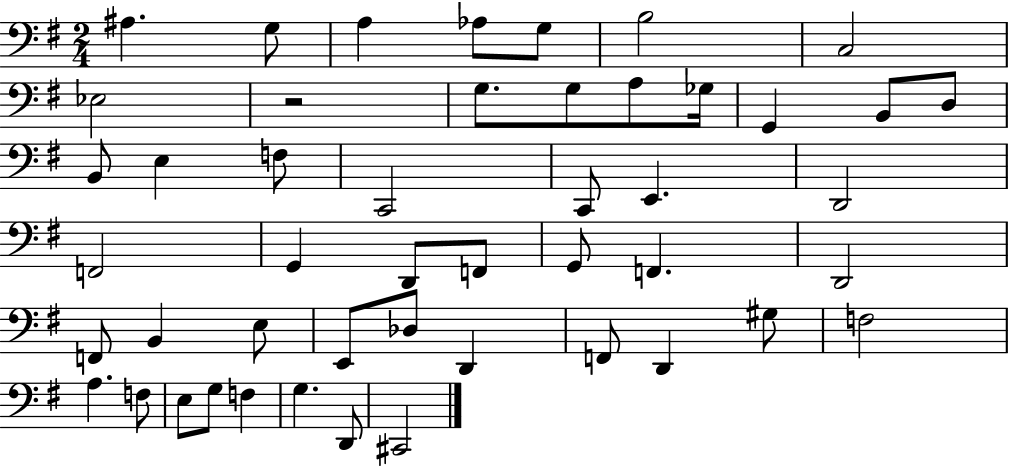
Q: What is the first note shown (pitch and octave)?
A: A#3